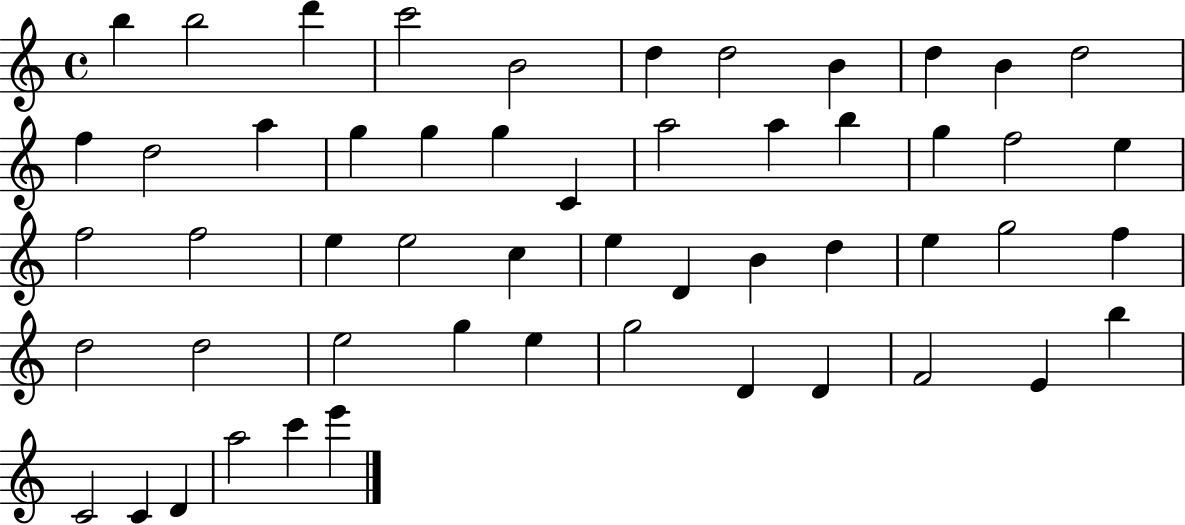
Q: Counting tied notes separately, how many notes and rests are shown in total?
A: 53